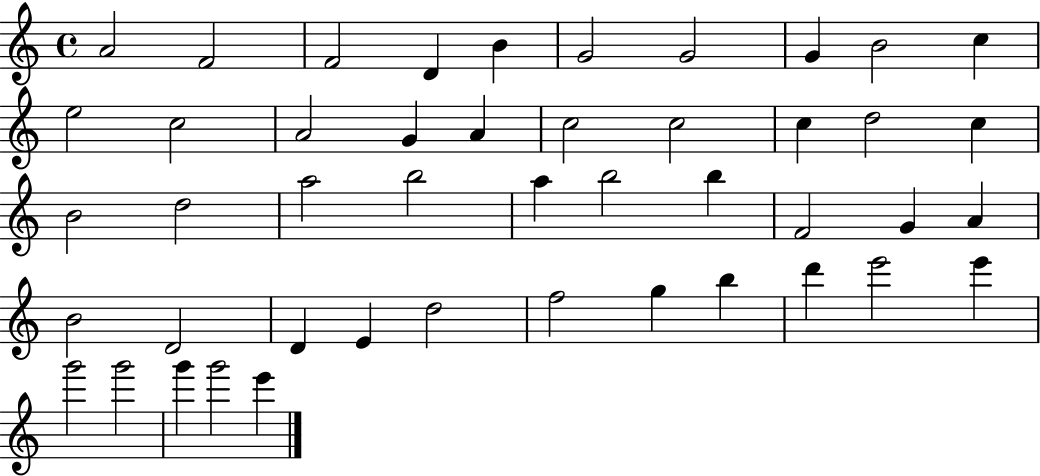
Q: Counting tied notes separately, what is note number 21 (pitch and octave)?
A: B4